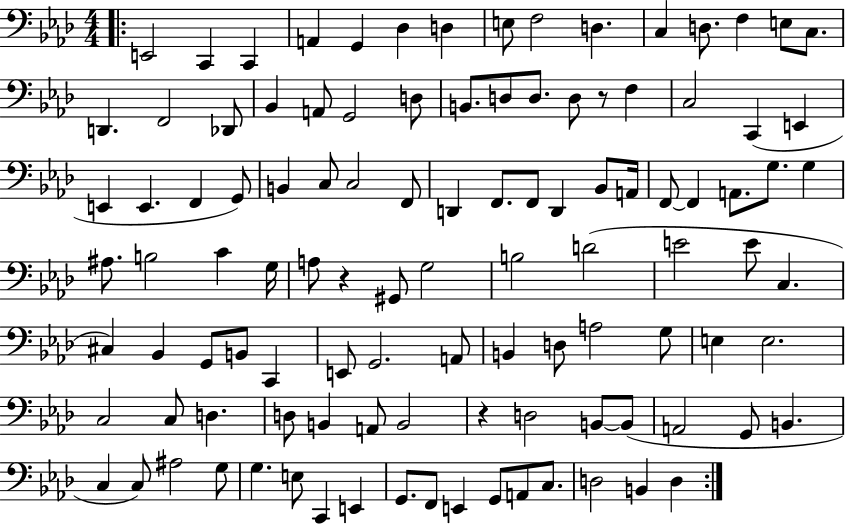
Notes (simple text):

E2/h C2/q C2/q A2/q G2/q Db3/q D3/q E3/e F3/h D3/q. C3/q D3/e. F3/q E3/e C3/e. D2/q. F2/h Db2/e Bb2/q A2/e G2/h D3/e B2/e. D3/e D3/e. D3/e R/e F3/q C3/h C2/q E2/q E2/q E2/q. F2/q G2/e B2/q C3/e C3/h F2/e D2/q F2/e. F2/e D2/q Bb2/e A2/s F2/e F2/q A2/e. G3/e. G3/q A#3/e. B3/h C4/q G3/s A3/e R/q G#2/e G3/h B3/h D4/h E4/h E4/e C3/q. C#3/q Bb2/q G2/e B2/e C2/q E2/e G2/h. A2/e B2/q D3/e A3/h G3/e E3/q E3/h. C3/h C3/e D3/q. D3/e B2/q A2/e B2/h R/q D3/h B2/e B2/e A2/h G2/e B2/q. C3/q C3/e A#3/h G3/e G3/q. E3/e C2/q E2/q G2/e. F2/e E2/q G2/e A2/e C3/e. D3/h B2/q D3/q